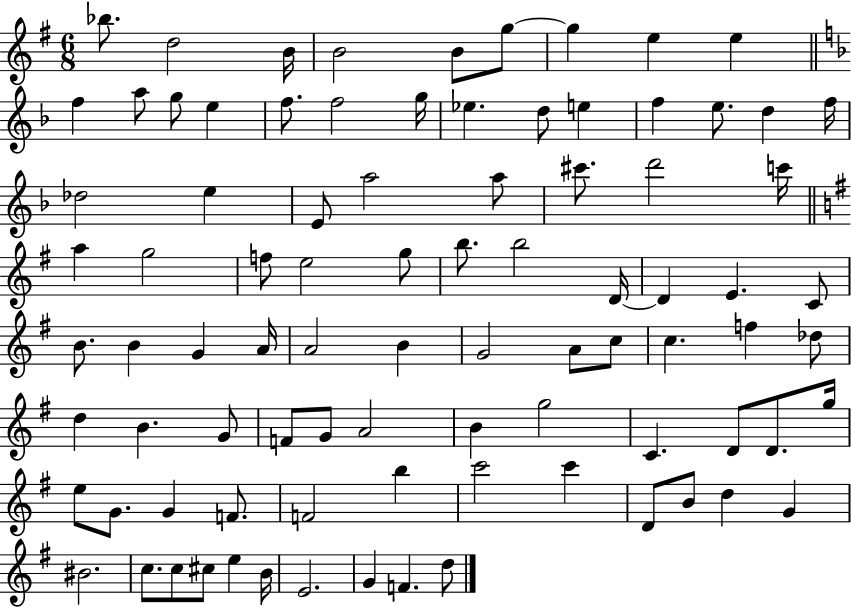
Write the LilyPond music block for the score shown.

{
  \clef treble
  \numericTimeSignature
  \time 6/8
  \key g \major
  bes''8. d''2 b'16 | b'2 b'8 g''8~ | g''4 e''4 e''4 | \bar "||" \break \key f \major f''4 a''8 g''8 e''4 | f''8. f''2 g''16 | ees''4. d''8 e''4 | f''4 e''8. d''4 f''16 | \break des''2 e''4 | e'8 a''2 a''8 | cis'''8. d'''2 c'''16 | \bar "||" \break \key g \major a''4 g''2 | f''8 e''2 g''8 | b''8. b''2 d'16~ | d'4 e'4. c'8 | \break b'8. b'4 g'4 a'16 | a'2 b'4 | g'2 a'8 c''8 | c''4. f''4 des''8 | \break d''4 b'4. g'8 | f'8 g'8 a'2 | b'4 g''2 | c'4. d'8 d'8. g''16 | \break e''8 g'8. g'4 f'8. | f'2 b''4 | c'''2 c'''4 | d'8 b'8 d''4 g'4 | \break bis'2. | c''8. c''8 cis''8 e''4 b'16 | e'2. | g'4 f'4. d''8 | \break \bar "|."
}